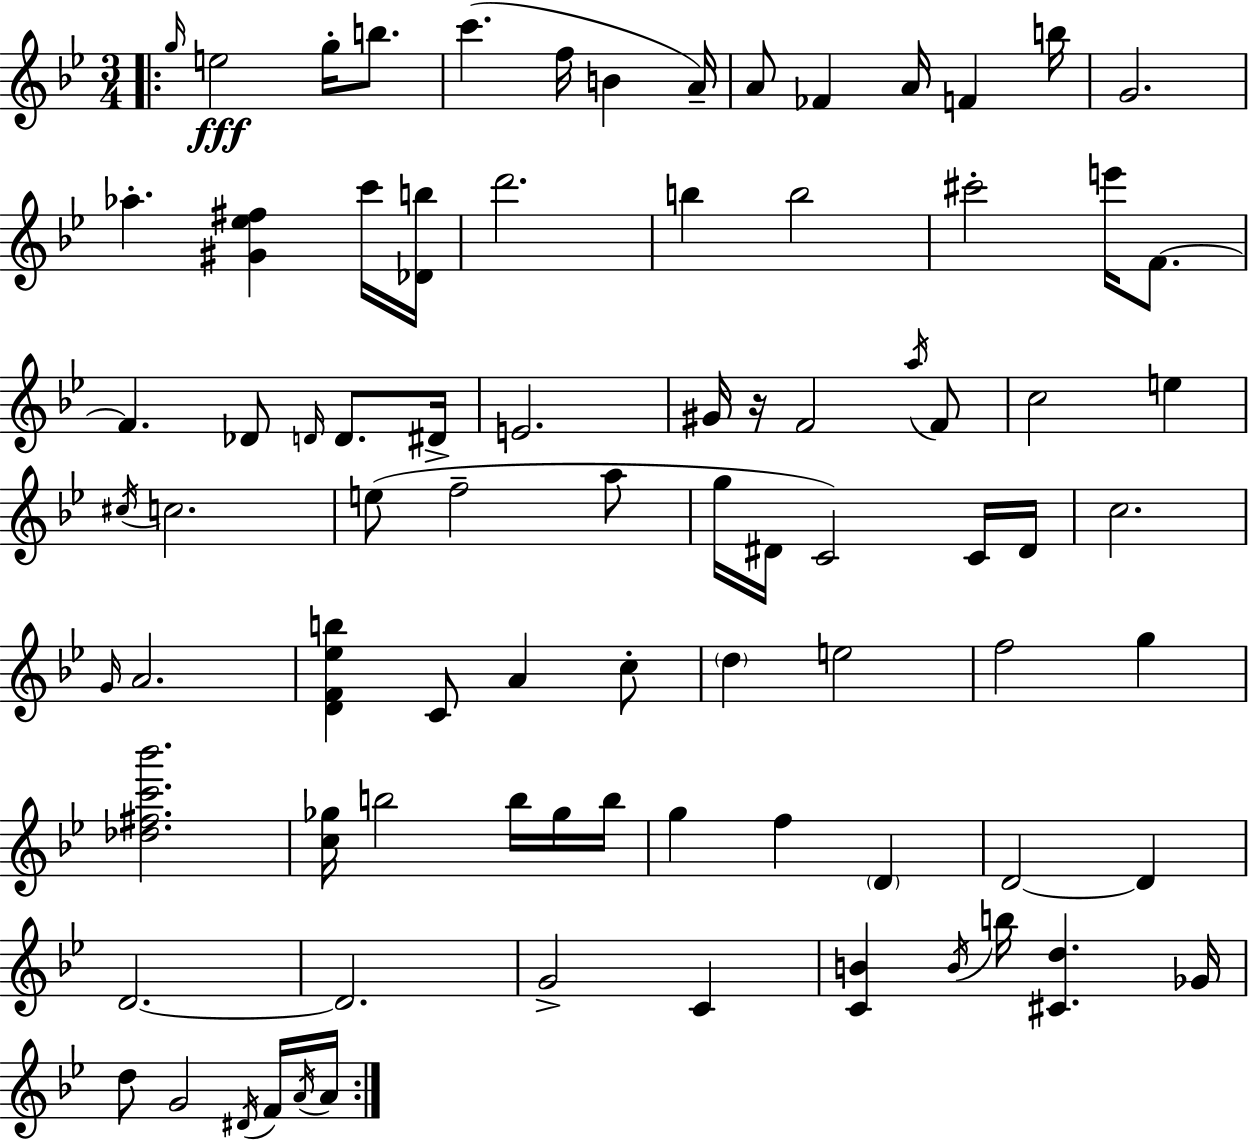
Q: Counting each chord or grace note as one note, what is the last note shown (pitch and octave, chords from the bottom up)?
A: A4